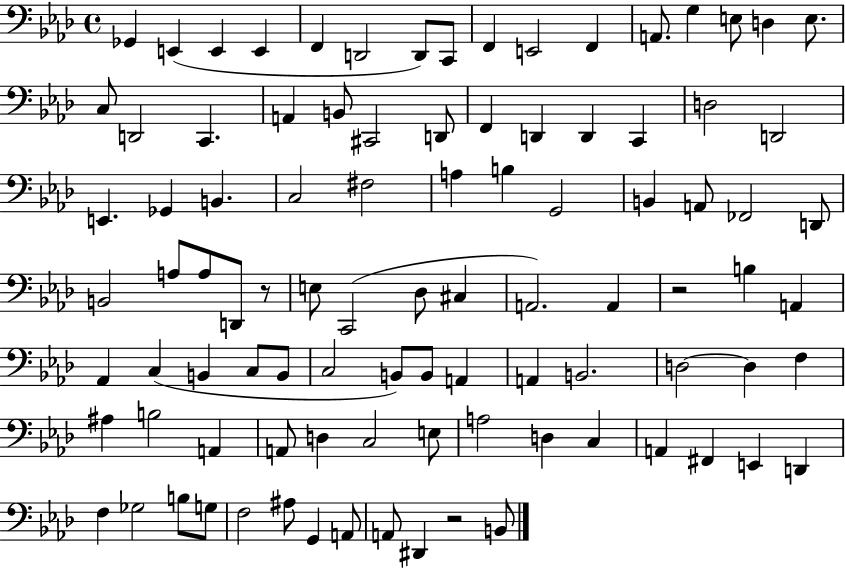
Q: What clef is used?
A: bass